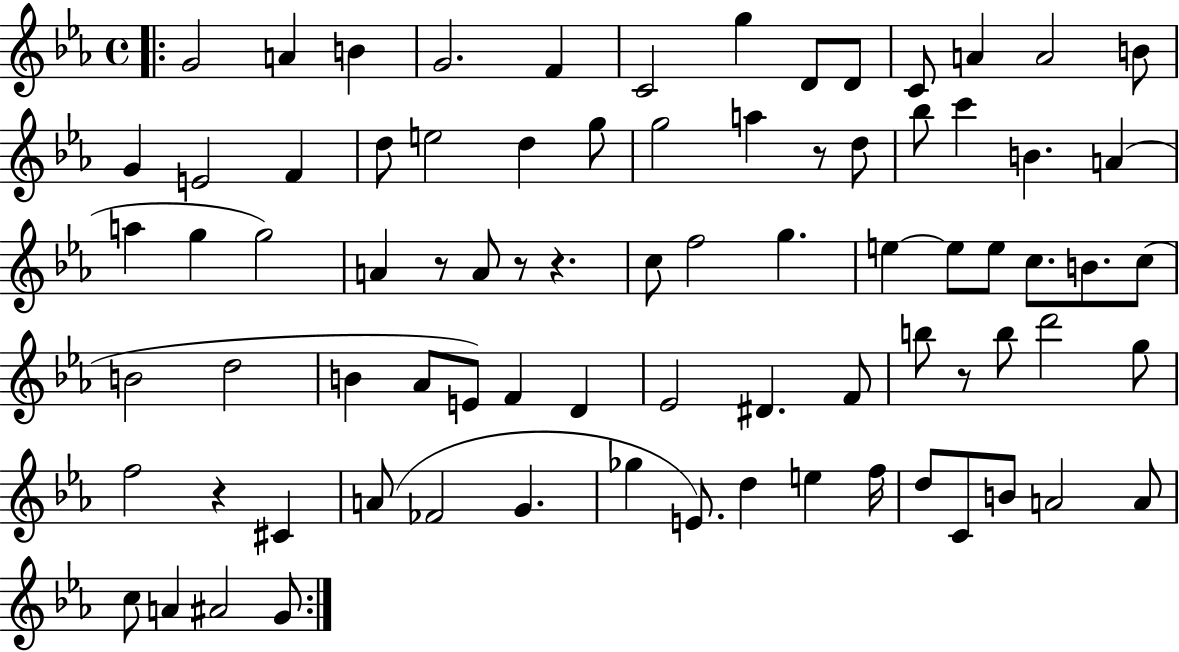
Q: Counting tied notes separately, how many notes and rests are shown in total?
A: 80